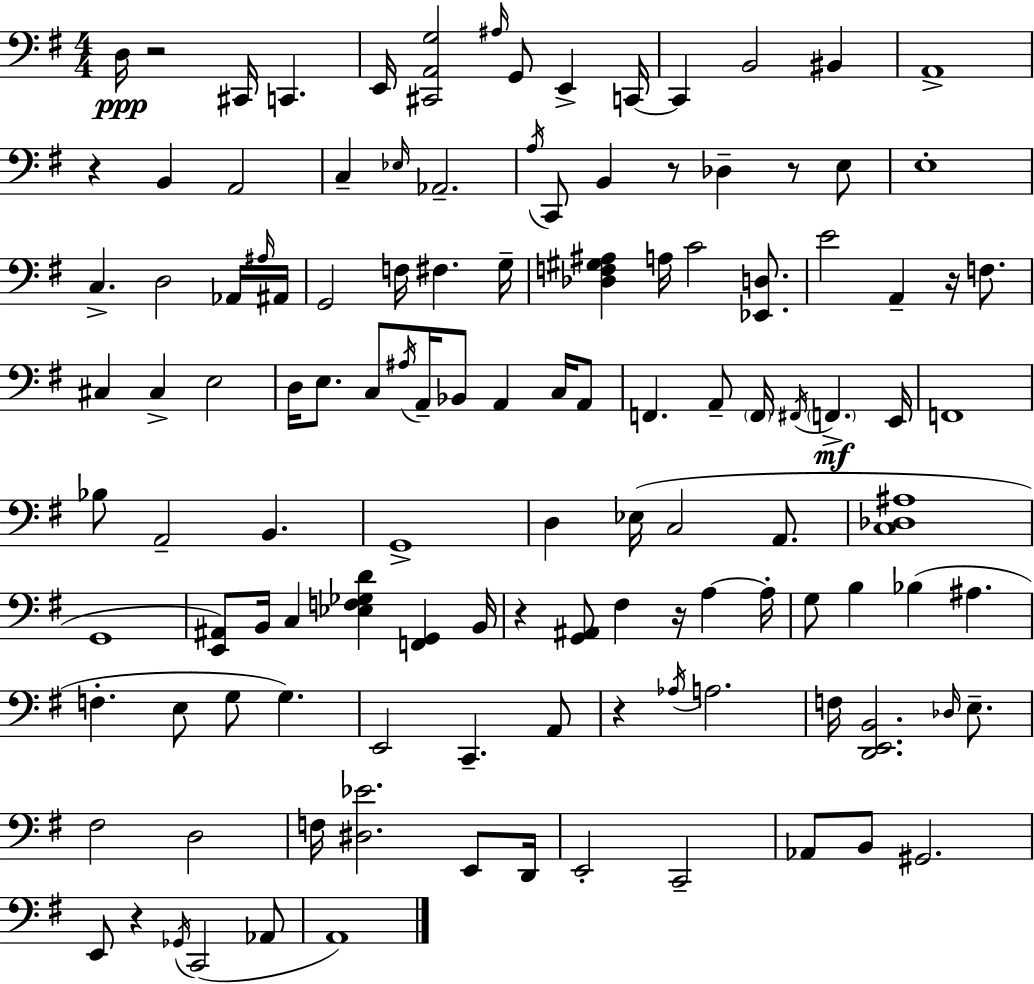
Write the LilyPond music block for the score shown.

{
  \clef bass
  \numericTimeSignature
  \time 4/4
  \key e \minor
  d16\ppp r2 cis,16 c,4. | e,16 <cis, a, g>2 \grace { ais16 } g,8 e,4-> c,16~ | c,4 b,2 bis,4 | a,1-> | \break r4 b,4 a,2 | c4-- \grace { ees16 } aes,2.-- | \acciaccatura { a16 } c,8 b,4 r8 des4-- r8 e8 | e1-. | \break c4.-> d2 aes,16 \grace { ais16 } ais,16 | g,2 f16 fis4. g16-- | <des f gis ais>4 a16 c'2 <ees, d>8. | e'2 a,4-- r16 f8. | \break cis4 cis4-> e2 | d16 e8. c8 \acciaccatura { ais16 } a,16-- bes,8 a,4 c16 a,8 | f,4. a,8-- \parenthesize f,16 \acciaccatura { fis,16 }\mf \parenthesize f,4.-> e,16 | f,1 | \break bes8 a,2-- b,4. | g,1-> | d4 ees16( c2 a,8. | <c des ais>1 | \break g,1 | <e, ais,>8) b,16 c4 <ees f ges d'>4 <f, g,>4 b,16 | r4 <g, ais,>8 fis4 r16 a4~ a16-. | g8 b4 bes4( ais4. | \break f4.-. e8 g8 g4.) | e,2 c,4.-- a,8 | r4 \acciaccatura { aes16 } a2. | f16 <d, e, b,>2. \grace { des16 } e8.-- | \break fis2 d2 | f16 <dis ees'>2. e,8 d,16 | e,2-. c,2-- | aes,8 b,8 gis,2. | \break e,8 r4 \acciaccatura { ges,16 } c,2( aes,8 | a,1) | \bar "|."
}